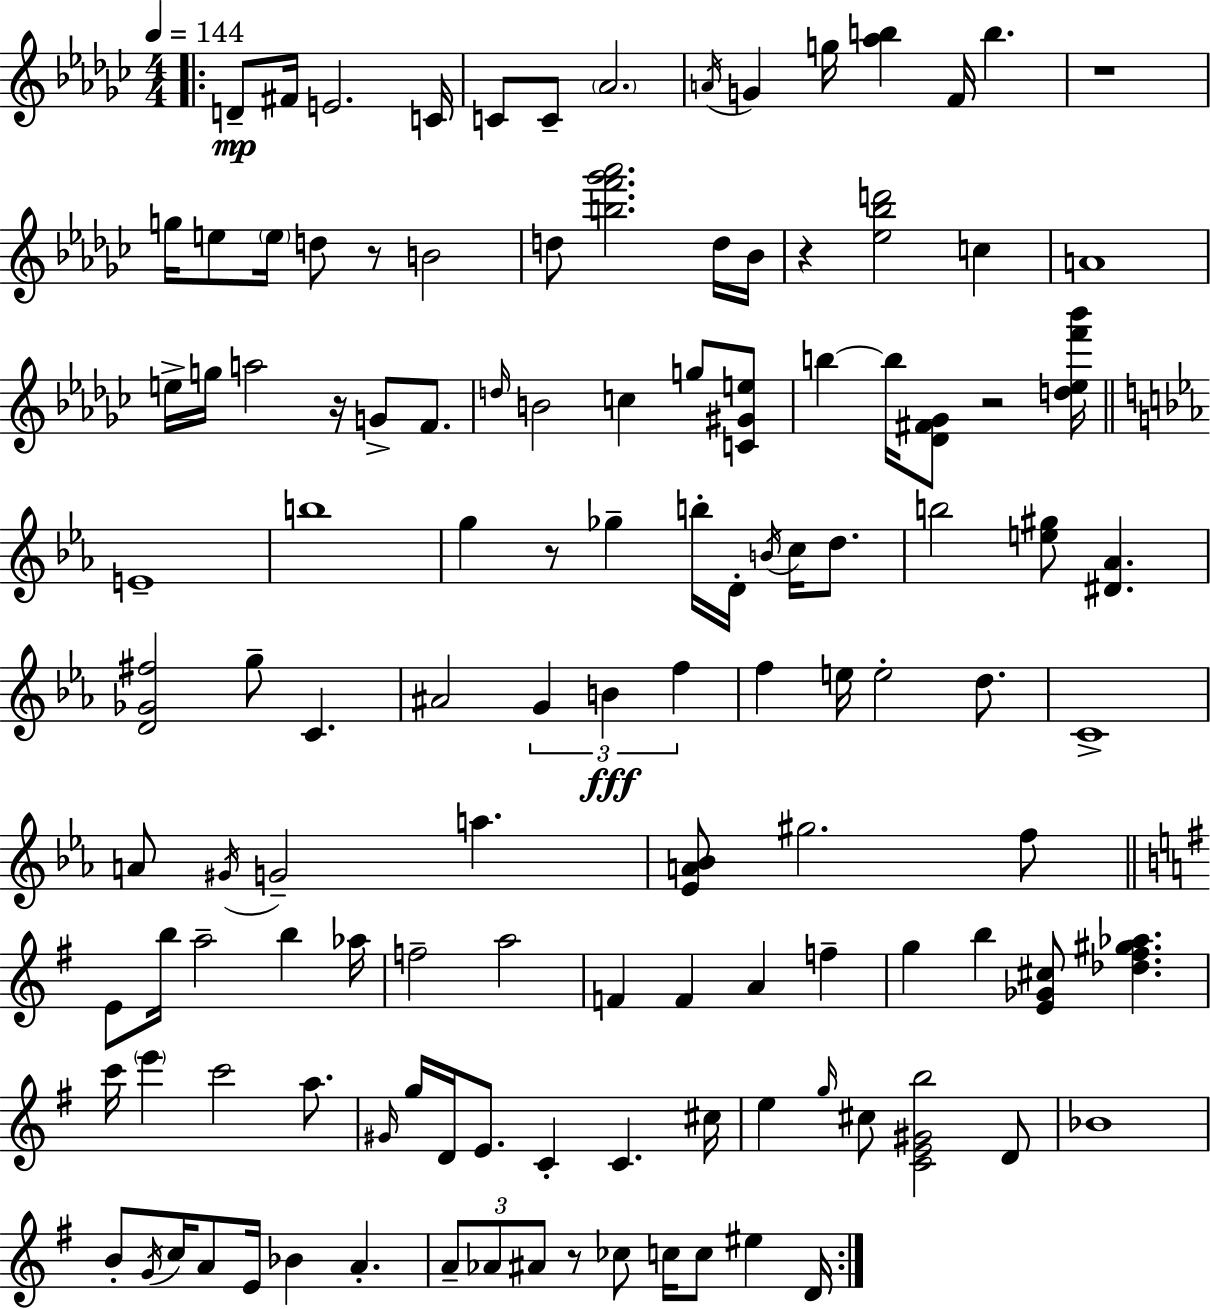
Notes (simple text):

D4/e F#4/s E4/h. C4/s C4/e C4/e Ab4/h. {A4/s} G4/q G5/s [Ab5,B5]/q F4/s B5/q. R/w G5/s E5/e E5/s D5/e R/e B4/h D5/e [B5,F6,Gb6,Ab6]/h. D5/s Bb4/s R/q [Eb5,Bb5,D6]/h C5/q A4/w E5/s G5/s A5/h R/s G4/e F4/e. {D5/s} B4/h C5/q G5/e [C4,G#4,E5]/e B5/q B5/s [Db4,F#4,Gb4]/e R/h [D5,Eb5,F6,Bb6]/s E4/w B5/w G5/q R/e Gb5/q B5/s D4/s {B4/s} C5/s D5/e. B5/h [E5,G#5]/e [D#4,Ab4]/q. [D4,Gb4,F#5]/h G5/e C4/q. A#4/h 3(G4/q B4/q F5/q) F5/q E5/s E5/h D5/e. C4/w A4/e {G#4/s} G4/h A5/q. [Eb4,A4,Bb4]/e G#5/h. F5/e E4/e B5/s A5/h B5/q Ab5/s F5/h A5/h F4/q F4/q A4/q F5/q G5/q B5/q [E4,Gb4,C#5]/e [Db5,F#5,G#5,Ab5]/q. C6/s E6/q C6/h A5/e. {G#4/s} G5/s D4/s E4/e. C4/q C4/q. C#5/s E5/q {G5/s} C#5/e [C4,E4,G#4,B5]/h D4/e Bb4/w B4/e {G4/s} C5/s A4/e E4/s Bb4/q A4/q. 3(A4/e Ab4/e A#4/e) R/e Cb5/e C5/s C5/e E#5/q D4/s